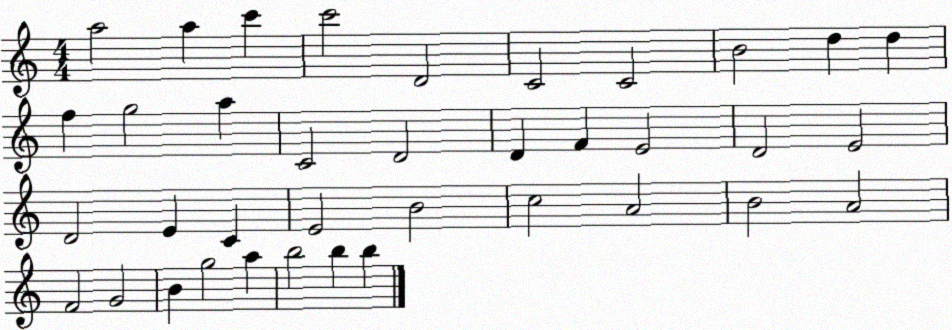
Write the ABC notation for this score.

X:1
T:
M:4/4
L:1/8
K:C
a4 a2 c'2 | c'4 D4 | C4 C4 | B4 d2 d2 |
f2 g4 a2 | C4 D4 | D2 F2 E4 | D4 E4 |
D4 E2 C2 | E4 B4 | c4 A4 | B4 A4 |
F4 G4 | B2 g4 a2 | b4 b2 b2 |]